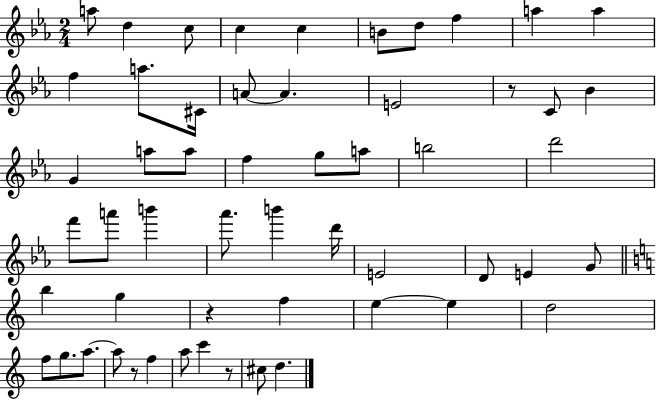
{
  \clef treble
  \numericTimeSignature
  \time 2/4
  \key ees \major
  a''8 d''4 c''8 | c''4 c''4 | b'8 d''8 f''4 | a''4 a''4 | \break f''4 a''8. cis'16 | a'8~ a'4. | e'2 | r8 c'8 bes'4 | \break g'4 a''8 a''8 | f''4 g''8 a''8 | b''2 | d'''2 | \break f'''8 a'''8 b'''4 | aes'''8. b'''4 d'''16 | e'2 | d'8 e'4 g'8 | \break \bar "||" \break \key a \minor b''4 g''4 | r4 f''4 | e''4~ e''4 | d''2 | \break f''8 g''8. a''8.~ | a''8 r8 f''4 | a''8 c'''4 r8 | cis''8 d''4. | \break \bar "|."
}